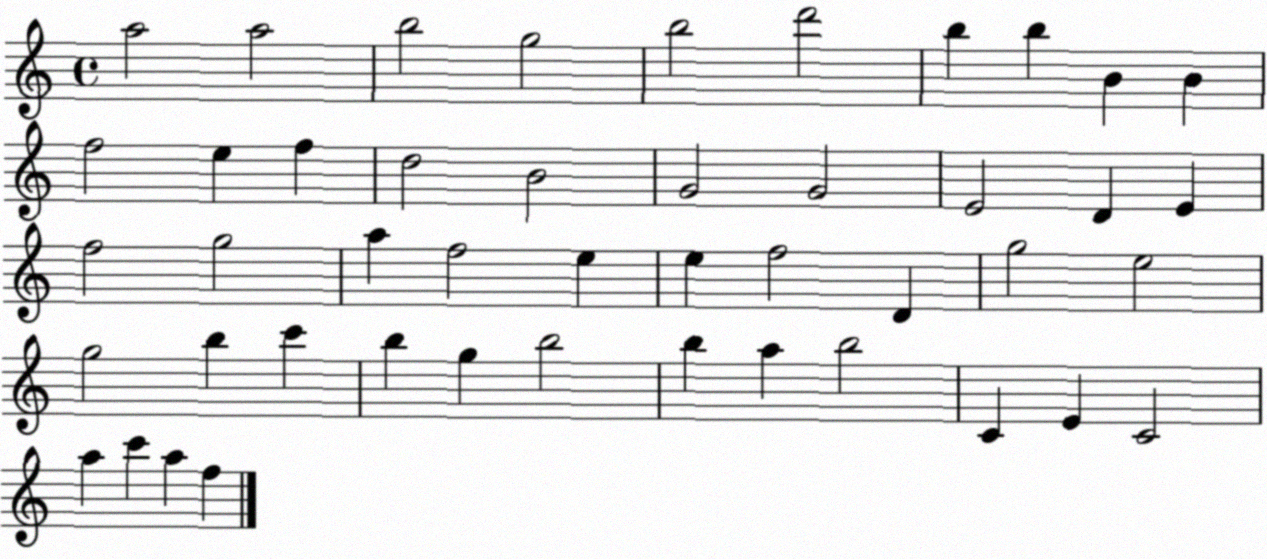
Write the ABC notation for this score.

X:1
T:
M:C
L:1/8
K:C
a4 a4 | b4 g4 | b4 d'4 | b2 b2 B2 B2 |
f4 e2 f2 | d4 B4 | G4 G4 | E4 D2 E2 |
f4 g4 | a2 f4 e2 | e2 f4 D2 | g4 e4 |
g4 b2 c'2 | b2 g2 b4 | b2 a2 b4 | C2 E2 C4 |
a2 c'2 a2 f2 |]